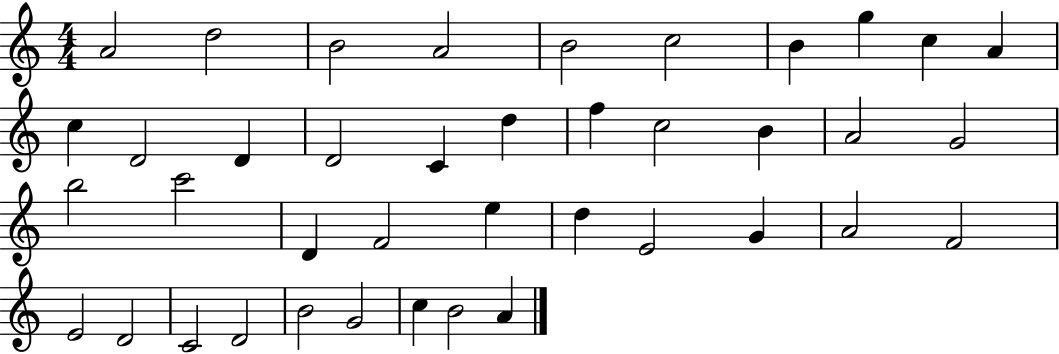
{
  \clef treble
  \numericTimeSignature
  \time 4/4
  \key c \major
  a'2 d''2 | b'2 a'2 | b'2 c''2 | b'4 g''4 c''4 a'4 | \break c''4 d'2 d'4 | d'2 c'4 d''4 | f''4 c''2 b'4 | a'2 g'2 | \break b''2 c'''2 | d'4 f'2 e''4 | d''4 e'2 g'4 | a'2 f'2 | \break e'2 d'2 | c'2 d'2 | b'2 g'2 | c''4 b'2 a'4 | \break \bar "|."
}